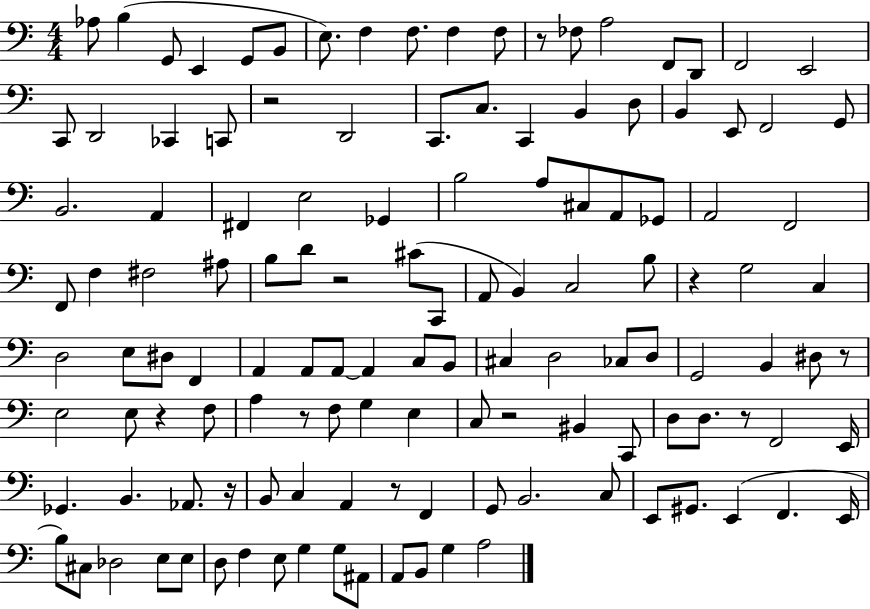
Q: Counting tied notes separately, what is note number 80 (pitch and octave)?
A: G3